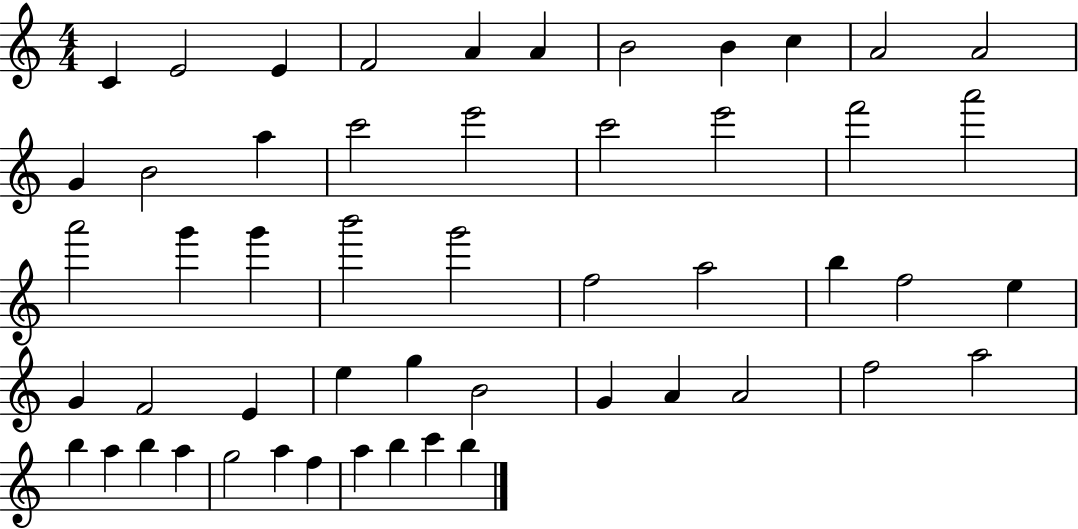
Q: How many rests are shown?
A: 0